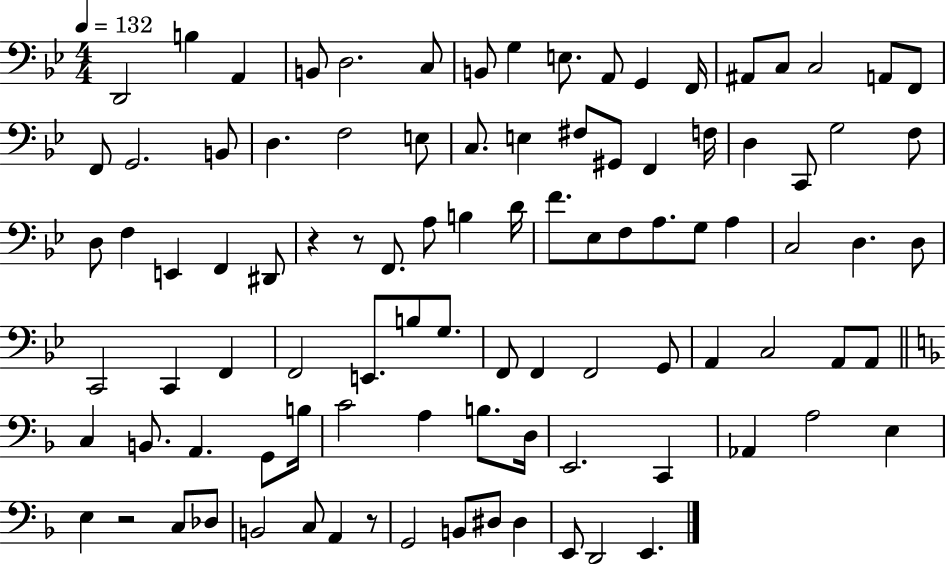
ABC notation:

X:1
T:
M:4/4
L:1/8
Q:1/4=132
K:Bb clef=bass
D,,4 =B,2 A,,2 | =B,, D,6 C, | =B,, G,2 =E,3/2 A,, G,,2 F,,/2 | ^A,, C, C,4 =A,, F,, |
F,, G,,6 =B,, | D,3 F,4 =E, | C,3/2 =E,2 ^F, ^G,, =F,,2 =F,/2 | D,2 C,, G,4 F, |
D, F,2 =E,,2 F,,2 ^D,, | z2 z F,,3/2 A, =B,2 D/2 | F3/2 E, F, A,3/2 G, A,2 | C,4 D,3 D, |
C,,4 C,,2 F,,2 | F,,4 =E,,3/2 =B, G,3/2 | F,, F,,2 F,,4 G,, | A,,2 C,4 A,, A,, ||
K:F clef=bass
C,2 =B,,3/2 A,,3 G,, =B,/2 | C4 A,2 =B,3/2 D,/2 | E,,6 C,,2 | _A,,2 =A,4 E,2 |
E,2 z4 C, _D, | =B,,4 C, A,,2 z | G,,4 =B,, ^D, ^D,2 | E,, D,,4 E,,3 |]